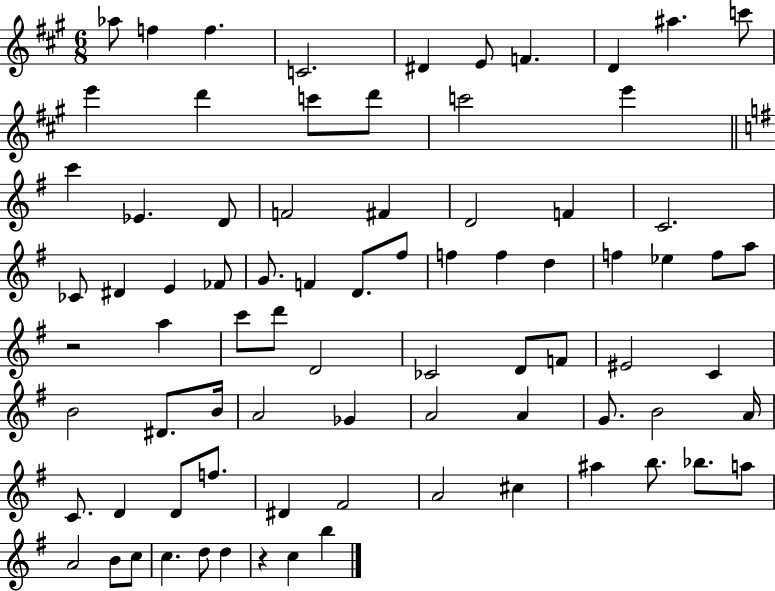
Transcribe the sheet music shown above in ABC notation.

X:1
T:
M:6/8
L:1/8
K:A
_a =f2 =f3 | =C6 | ^D2 E =F3 | D2 ^a3 =c' |
e'2 d'2 =c' d' | =c'4 e'2 ||
K:Em
c'2 _E3 D | =F4 ^F2 | D4 =F2 | C6 |
_C ^D2 E2 _F | G3/2 =F2 D3/2 ^f | =f2 =f2 d2 | =f2 _e2 =f a |
z4 a2 | c' d' D4 | _C4 D =F | ^E4 C2 |
B4 ^D3/2 B/2 | A4 _G2 | A4 A2 | G3/2 B4 A/2 |
C3/2 D2 D =f3/2 | ^D2 F4 | A4 ^c2 | ^a2 b3/2 _b3/2 =a |
A4 B c | c3 d d2 | z2 c2 b2 |]